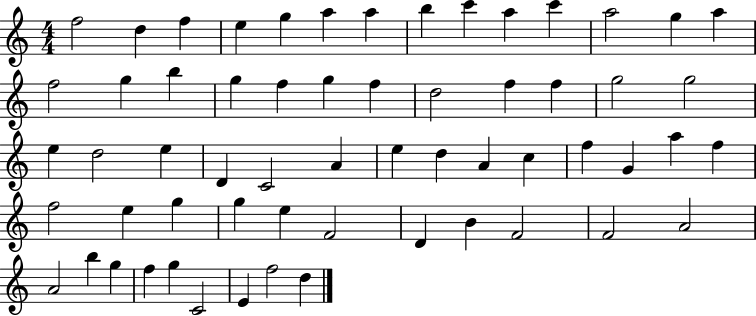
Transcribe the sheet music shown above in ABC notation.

X:1
T:
M:4/4
L:1/8
K:C
f4 d2 f2 | e2 g2 a2 a2 | b2 c'2 a2 c'2 | a4 g2 a2 |
f4 g2 b2 | g2 f2 g2 f2 | d4 f2 f2 | g4 g4 |
e2 d4 e2 | D2 C4 A2 | e2 d2 A2 c2 | f2 G2 a2 f2 |
f4 e2 g2 | g2 e2 F4 | D2 B2 F4 | F4 A4 |
A4 b2 g2 | f2 g2 C4 | E2 f4 d2 |]